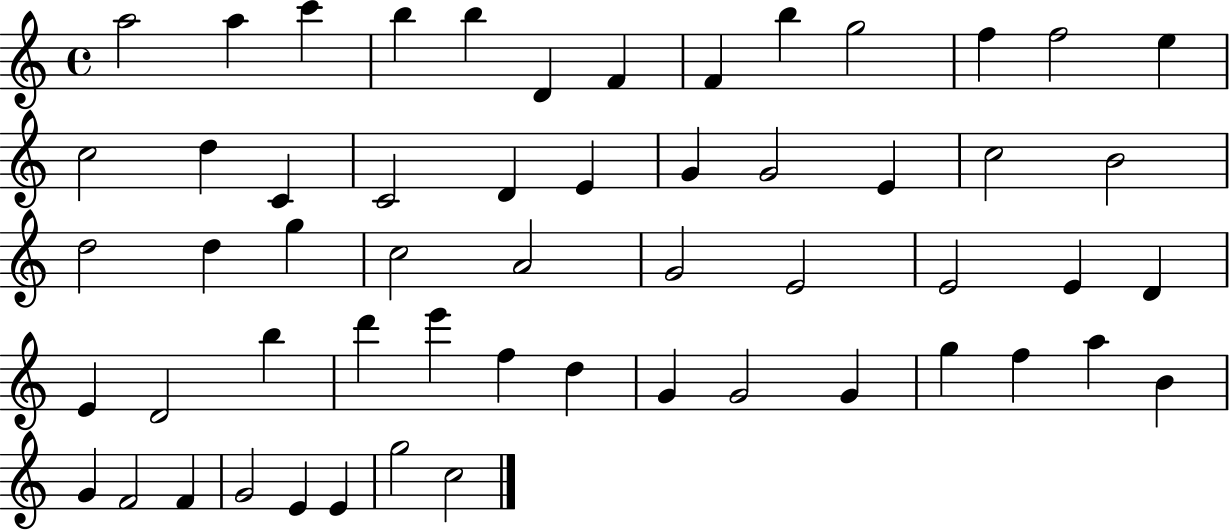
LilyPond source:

{
  \clef treble
  \time 4/4
  \defaultTimeSignature
  \key c \major
  a''2 a''4 c'''4 | b''4 b''4 d'4 f'4 | f'4 b''4 g''2 | f''4 f''2 e''4 | \break c''2 d''4 c'4 | c'2 d'4 e'4 | g'4 g'2 e'4 | c''2 b'2 | \break d''2 d''4 g''4 | c''2 a'2 | g'2 e'2 | e'2 e'4 d'4 | \break e'4 d'2 b''4 | d'''4 e'''4 f''4 d''4 | g'4 g'2 g'4 | g''4 f''4 a''4 b'4 | \break g'4 f'2 f'4 | g'2 e'4 e'4 | g''2 c''2 | \bar "|."
}